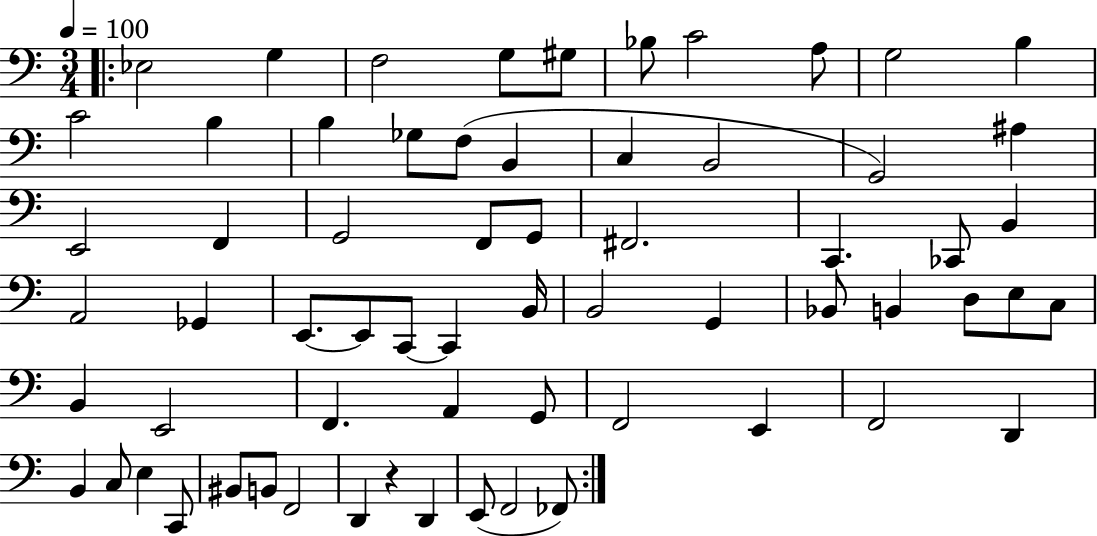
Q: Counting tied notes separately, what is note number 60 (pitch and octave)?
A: D2